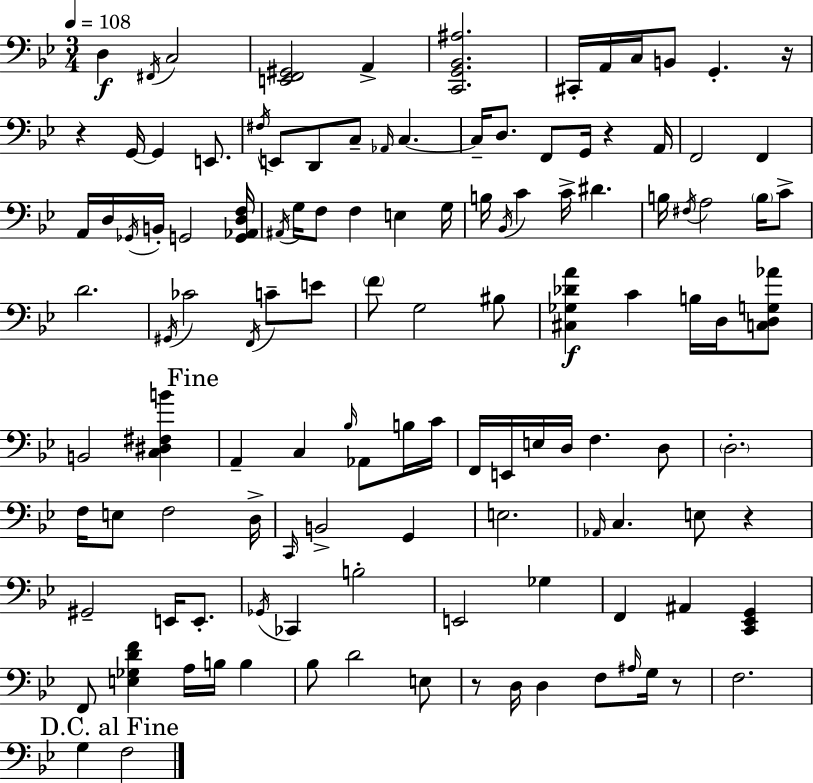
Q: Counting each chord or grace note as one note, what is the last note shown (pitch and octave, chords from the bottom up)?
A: F3